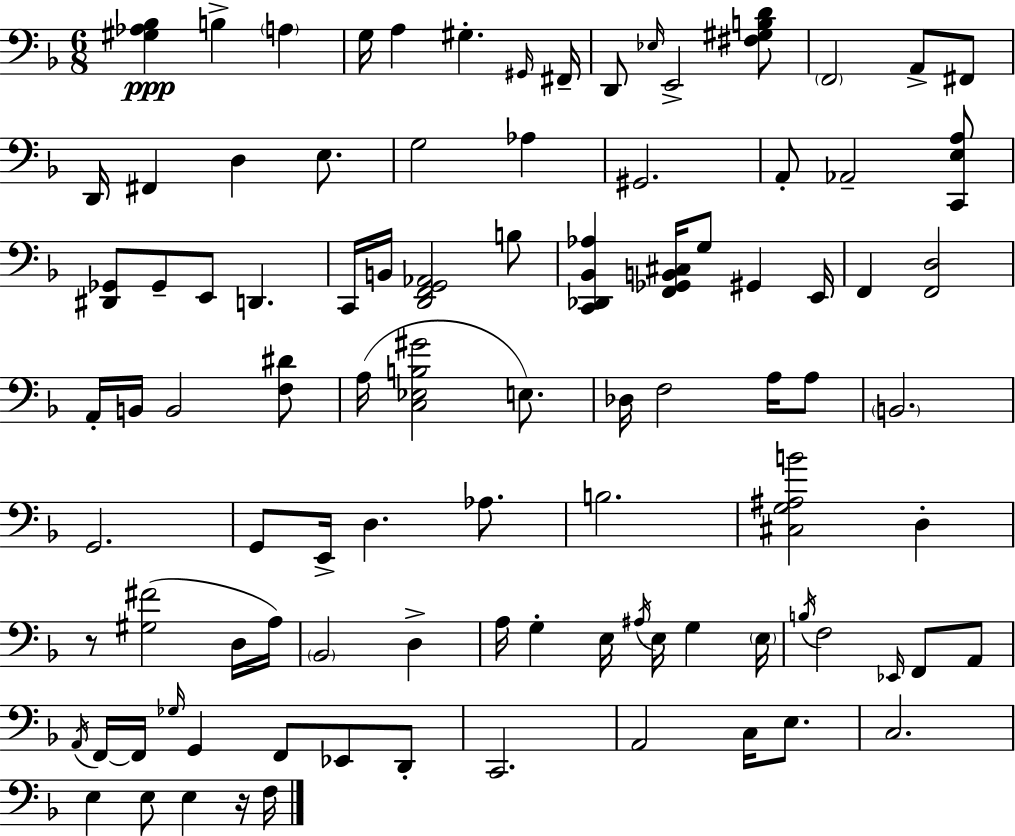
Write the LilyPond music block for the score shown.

{
  \clef bass
  \numericTimeSignature
  \time 6/8
  \key f \major
  <gis aes bes>4\ppp b4-> \parenthesize a4 | g16 a4 gis4.-. \grace { gis,16 } fis,16-- | d,8 \grace { ees16 } e,2-> <fis gis b d'>8 | \parenthesize f,2 a,8-> fis,8 | \break d,16 fis,4 d4 e8. | g2 aes4 | gis,2. | a,8-. aes,2-- <c, e a>8 | \break <dis, ges,>8 ges,8-- e,8 d,4. | c,16 b,16 <d, f, g, aes,>2 b8 | <c, des, bes, aes>4 <f, ges, b, cis>16 g8 gis,4 e,16 | f,4 <f, d>2 | \break a,16-. b,16 b,2 <f dis'>8 | a16( <c ees b gis'>2 e8.) | des16 f2 a16 a8 | \parenthesize b,2. | \break g,2. | g,8 e,16-> d4. aes8. | b2. | <cis g ais b'>2 d4-. | \break r8 <gis fis'>2( d16 a16) | \parenthesize bes,2 d4-> | a16 g4-. e16 \acciaccatura { ais16 } e16 g4 \parenthesize e16 | \acciaccatura { b16 } f2 \grace { ees,16 } f,8 a,8 | \break \acciaccatura { a,16 } f,16~ f,16 \grace { ges16 } g,4 f,8 ees,8 d,8-. | c,2. | a,2 c16 e8. | c2. | \break e4 e8 e4 r16 f16 | \bar "|."
}